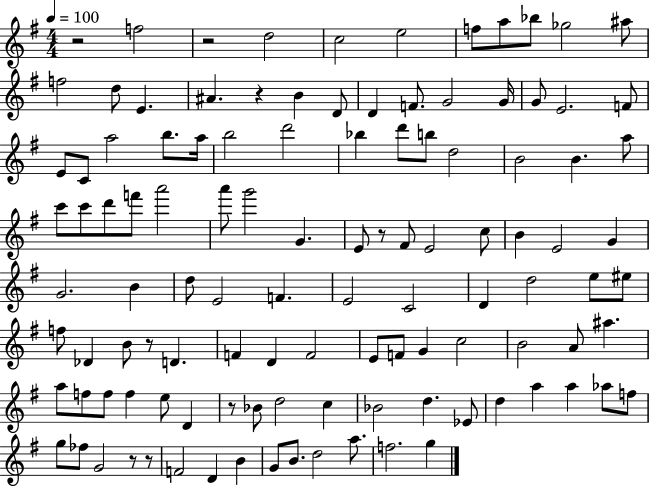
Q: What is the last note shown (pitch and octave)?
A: G5